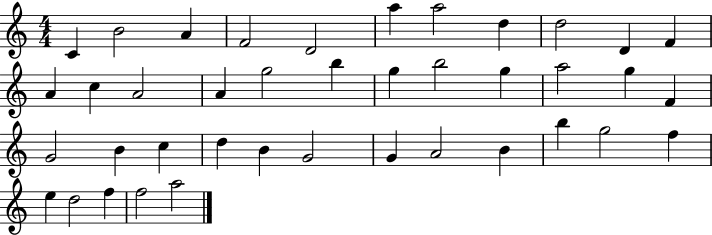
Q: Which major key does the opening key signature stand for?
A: C major